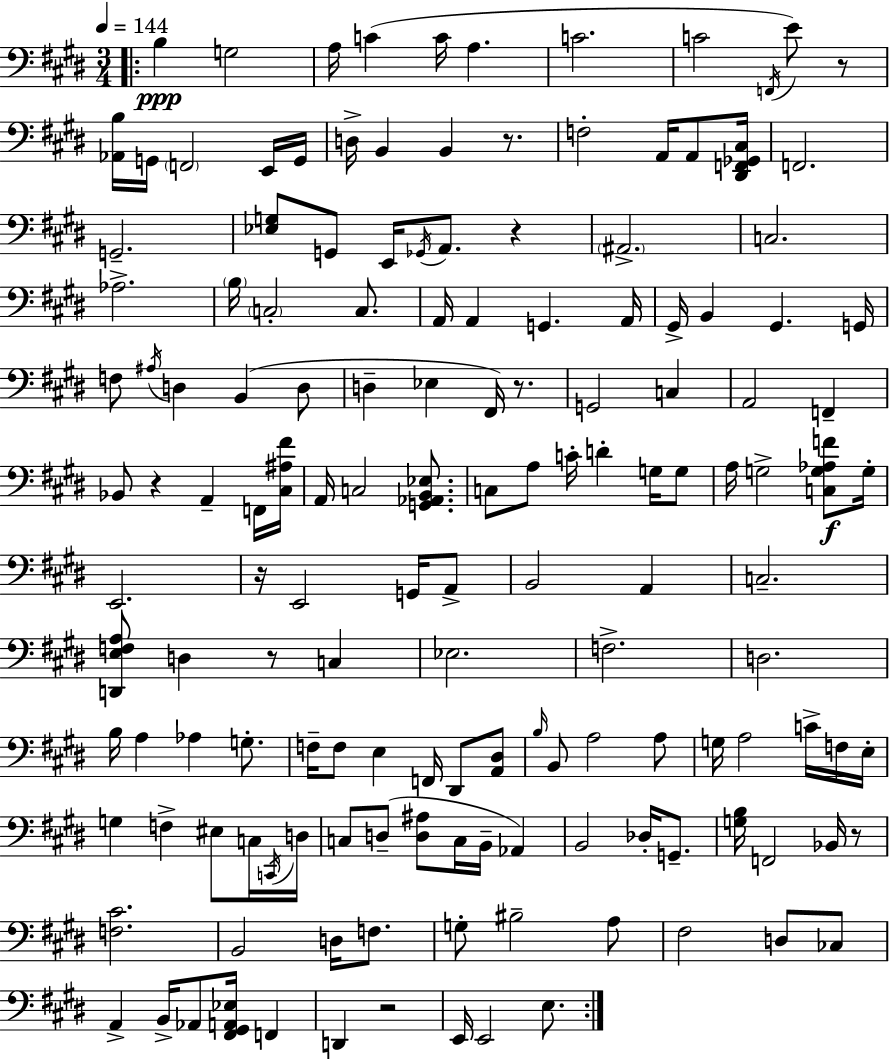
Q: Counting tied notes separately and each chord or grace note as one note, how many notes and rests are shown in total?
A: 150